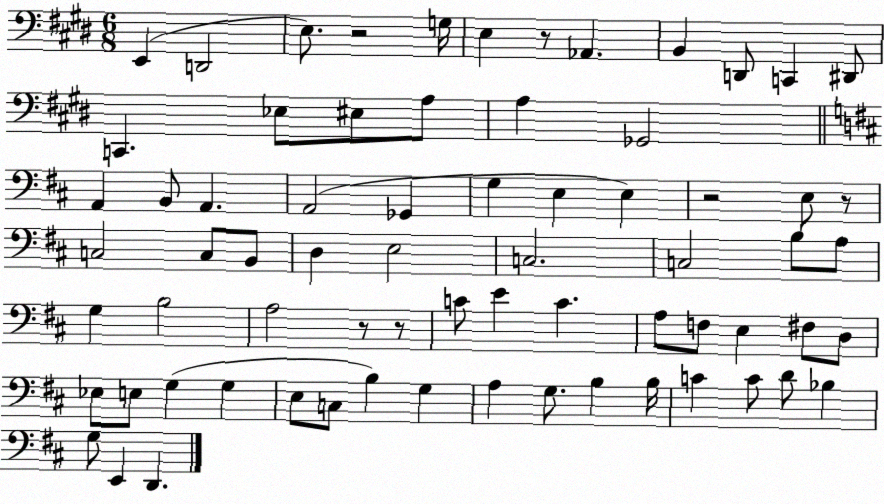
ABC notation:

X:1
T:
M:6/8
L:1/8
K:E clef=bass
(E,,2 =D,,4 | E,3/2) z4 =G,/2 | E,2 z _A,,3 | B,,2 =D,, =C,,2 ^D,, |
=C,,3 _E, ^E, A, | A,2 _G,,4 ||
K:Bm clef=bass
A,,2 B,, A,,3 | (A,,4 _G,,2 | G,2 E,2 E,2) | z4 E, z |
=C,4 =C, B,, | D,2 E,4 | =C,6 | =C,4 B, A, |
G,2 B,4 | A,4 z z | =C E2 =C3 | A, =F, E,2 ^F, D, |
_E, =E, (G,2 G,2 | E, =C, B,2) G,2 | A,2 G,3/2 B,2 B,/2 | =C2 =C D _B,2 |
G, E,,2 D,,3 |]